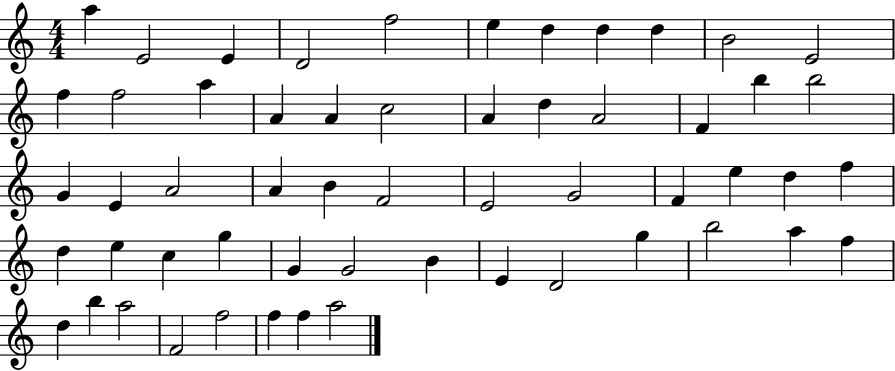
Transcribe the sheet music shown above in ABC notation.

X:1
T:
M:4/4
L:1/8
K:C
a2 E4 E2 | D4 f4 | e2 d2 d2 d2 | B4 E4 |
f2 f4 a2 | A2 A2 c4 | A2 d2 A4 | F2 b2 b4 |
G2 E2 A4 | A2 B2 F4 | E4 G4 | F2 e2 d2 f2 |
d2 e2 c2 g2 | G2 G4 B2 | E2 D4 g2 | b4 a2 f2 |
d2 b2 a4 | F4 f4 | f2 f2 a4 |]